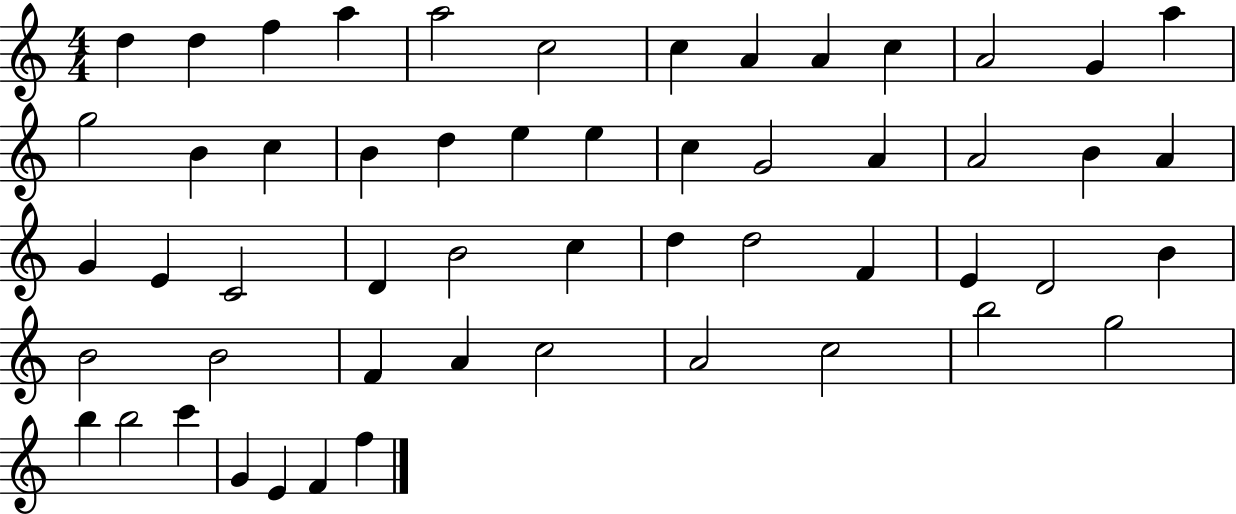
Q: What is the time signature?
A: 4/4